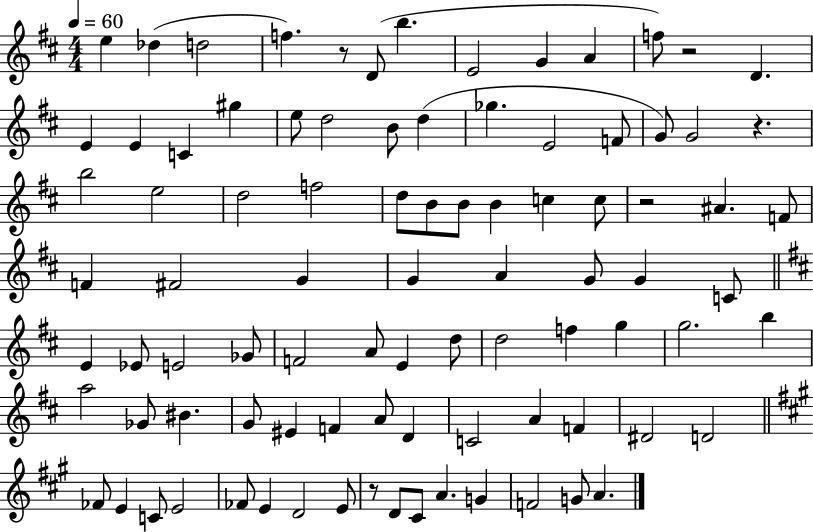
E5/q Db5/q D5/h F5/q. R/e D4/e B5/q. E4/h G4/q A4/q F5/e R/h D4/q. E4/q E4/q C4/q G#5/q E5/e D5/h B4/e D5/q Gb5/q. E4/h F4/e G4/e G4/h R/q. B5/h E5/h D5/h F5/h D5/e B4/e B4/e B4/q C5/q C5/e R/h A#4/q. F4/e F4/q F#4/h G4/q G4/q A4/q G4/e G4/q C4/e E4/q Eb4/e E4/h Gb4/e F4/h A4/e E4/q D5/e D5/h F5/q G5/q G5/h. B5/q A5/h Gb4/e B#4/q. G4/e E#4/q F4/q A4/e D4/q C4/h A4/q F4/q D#4/h D4/h Fb4/e E4/q C4/e E4/h Fb4/e E4/q D4/h E4/e R/e D4/e C#4/e A4/q. G4/q F4/h G4/e A4/q.